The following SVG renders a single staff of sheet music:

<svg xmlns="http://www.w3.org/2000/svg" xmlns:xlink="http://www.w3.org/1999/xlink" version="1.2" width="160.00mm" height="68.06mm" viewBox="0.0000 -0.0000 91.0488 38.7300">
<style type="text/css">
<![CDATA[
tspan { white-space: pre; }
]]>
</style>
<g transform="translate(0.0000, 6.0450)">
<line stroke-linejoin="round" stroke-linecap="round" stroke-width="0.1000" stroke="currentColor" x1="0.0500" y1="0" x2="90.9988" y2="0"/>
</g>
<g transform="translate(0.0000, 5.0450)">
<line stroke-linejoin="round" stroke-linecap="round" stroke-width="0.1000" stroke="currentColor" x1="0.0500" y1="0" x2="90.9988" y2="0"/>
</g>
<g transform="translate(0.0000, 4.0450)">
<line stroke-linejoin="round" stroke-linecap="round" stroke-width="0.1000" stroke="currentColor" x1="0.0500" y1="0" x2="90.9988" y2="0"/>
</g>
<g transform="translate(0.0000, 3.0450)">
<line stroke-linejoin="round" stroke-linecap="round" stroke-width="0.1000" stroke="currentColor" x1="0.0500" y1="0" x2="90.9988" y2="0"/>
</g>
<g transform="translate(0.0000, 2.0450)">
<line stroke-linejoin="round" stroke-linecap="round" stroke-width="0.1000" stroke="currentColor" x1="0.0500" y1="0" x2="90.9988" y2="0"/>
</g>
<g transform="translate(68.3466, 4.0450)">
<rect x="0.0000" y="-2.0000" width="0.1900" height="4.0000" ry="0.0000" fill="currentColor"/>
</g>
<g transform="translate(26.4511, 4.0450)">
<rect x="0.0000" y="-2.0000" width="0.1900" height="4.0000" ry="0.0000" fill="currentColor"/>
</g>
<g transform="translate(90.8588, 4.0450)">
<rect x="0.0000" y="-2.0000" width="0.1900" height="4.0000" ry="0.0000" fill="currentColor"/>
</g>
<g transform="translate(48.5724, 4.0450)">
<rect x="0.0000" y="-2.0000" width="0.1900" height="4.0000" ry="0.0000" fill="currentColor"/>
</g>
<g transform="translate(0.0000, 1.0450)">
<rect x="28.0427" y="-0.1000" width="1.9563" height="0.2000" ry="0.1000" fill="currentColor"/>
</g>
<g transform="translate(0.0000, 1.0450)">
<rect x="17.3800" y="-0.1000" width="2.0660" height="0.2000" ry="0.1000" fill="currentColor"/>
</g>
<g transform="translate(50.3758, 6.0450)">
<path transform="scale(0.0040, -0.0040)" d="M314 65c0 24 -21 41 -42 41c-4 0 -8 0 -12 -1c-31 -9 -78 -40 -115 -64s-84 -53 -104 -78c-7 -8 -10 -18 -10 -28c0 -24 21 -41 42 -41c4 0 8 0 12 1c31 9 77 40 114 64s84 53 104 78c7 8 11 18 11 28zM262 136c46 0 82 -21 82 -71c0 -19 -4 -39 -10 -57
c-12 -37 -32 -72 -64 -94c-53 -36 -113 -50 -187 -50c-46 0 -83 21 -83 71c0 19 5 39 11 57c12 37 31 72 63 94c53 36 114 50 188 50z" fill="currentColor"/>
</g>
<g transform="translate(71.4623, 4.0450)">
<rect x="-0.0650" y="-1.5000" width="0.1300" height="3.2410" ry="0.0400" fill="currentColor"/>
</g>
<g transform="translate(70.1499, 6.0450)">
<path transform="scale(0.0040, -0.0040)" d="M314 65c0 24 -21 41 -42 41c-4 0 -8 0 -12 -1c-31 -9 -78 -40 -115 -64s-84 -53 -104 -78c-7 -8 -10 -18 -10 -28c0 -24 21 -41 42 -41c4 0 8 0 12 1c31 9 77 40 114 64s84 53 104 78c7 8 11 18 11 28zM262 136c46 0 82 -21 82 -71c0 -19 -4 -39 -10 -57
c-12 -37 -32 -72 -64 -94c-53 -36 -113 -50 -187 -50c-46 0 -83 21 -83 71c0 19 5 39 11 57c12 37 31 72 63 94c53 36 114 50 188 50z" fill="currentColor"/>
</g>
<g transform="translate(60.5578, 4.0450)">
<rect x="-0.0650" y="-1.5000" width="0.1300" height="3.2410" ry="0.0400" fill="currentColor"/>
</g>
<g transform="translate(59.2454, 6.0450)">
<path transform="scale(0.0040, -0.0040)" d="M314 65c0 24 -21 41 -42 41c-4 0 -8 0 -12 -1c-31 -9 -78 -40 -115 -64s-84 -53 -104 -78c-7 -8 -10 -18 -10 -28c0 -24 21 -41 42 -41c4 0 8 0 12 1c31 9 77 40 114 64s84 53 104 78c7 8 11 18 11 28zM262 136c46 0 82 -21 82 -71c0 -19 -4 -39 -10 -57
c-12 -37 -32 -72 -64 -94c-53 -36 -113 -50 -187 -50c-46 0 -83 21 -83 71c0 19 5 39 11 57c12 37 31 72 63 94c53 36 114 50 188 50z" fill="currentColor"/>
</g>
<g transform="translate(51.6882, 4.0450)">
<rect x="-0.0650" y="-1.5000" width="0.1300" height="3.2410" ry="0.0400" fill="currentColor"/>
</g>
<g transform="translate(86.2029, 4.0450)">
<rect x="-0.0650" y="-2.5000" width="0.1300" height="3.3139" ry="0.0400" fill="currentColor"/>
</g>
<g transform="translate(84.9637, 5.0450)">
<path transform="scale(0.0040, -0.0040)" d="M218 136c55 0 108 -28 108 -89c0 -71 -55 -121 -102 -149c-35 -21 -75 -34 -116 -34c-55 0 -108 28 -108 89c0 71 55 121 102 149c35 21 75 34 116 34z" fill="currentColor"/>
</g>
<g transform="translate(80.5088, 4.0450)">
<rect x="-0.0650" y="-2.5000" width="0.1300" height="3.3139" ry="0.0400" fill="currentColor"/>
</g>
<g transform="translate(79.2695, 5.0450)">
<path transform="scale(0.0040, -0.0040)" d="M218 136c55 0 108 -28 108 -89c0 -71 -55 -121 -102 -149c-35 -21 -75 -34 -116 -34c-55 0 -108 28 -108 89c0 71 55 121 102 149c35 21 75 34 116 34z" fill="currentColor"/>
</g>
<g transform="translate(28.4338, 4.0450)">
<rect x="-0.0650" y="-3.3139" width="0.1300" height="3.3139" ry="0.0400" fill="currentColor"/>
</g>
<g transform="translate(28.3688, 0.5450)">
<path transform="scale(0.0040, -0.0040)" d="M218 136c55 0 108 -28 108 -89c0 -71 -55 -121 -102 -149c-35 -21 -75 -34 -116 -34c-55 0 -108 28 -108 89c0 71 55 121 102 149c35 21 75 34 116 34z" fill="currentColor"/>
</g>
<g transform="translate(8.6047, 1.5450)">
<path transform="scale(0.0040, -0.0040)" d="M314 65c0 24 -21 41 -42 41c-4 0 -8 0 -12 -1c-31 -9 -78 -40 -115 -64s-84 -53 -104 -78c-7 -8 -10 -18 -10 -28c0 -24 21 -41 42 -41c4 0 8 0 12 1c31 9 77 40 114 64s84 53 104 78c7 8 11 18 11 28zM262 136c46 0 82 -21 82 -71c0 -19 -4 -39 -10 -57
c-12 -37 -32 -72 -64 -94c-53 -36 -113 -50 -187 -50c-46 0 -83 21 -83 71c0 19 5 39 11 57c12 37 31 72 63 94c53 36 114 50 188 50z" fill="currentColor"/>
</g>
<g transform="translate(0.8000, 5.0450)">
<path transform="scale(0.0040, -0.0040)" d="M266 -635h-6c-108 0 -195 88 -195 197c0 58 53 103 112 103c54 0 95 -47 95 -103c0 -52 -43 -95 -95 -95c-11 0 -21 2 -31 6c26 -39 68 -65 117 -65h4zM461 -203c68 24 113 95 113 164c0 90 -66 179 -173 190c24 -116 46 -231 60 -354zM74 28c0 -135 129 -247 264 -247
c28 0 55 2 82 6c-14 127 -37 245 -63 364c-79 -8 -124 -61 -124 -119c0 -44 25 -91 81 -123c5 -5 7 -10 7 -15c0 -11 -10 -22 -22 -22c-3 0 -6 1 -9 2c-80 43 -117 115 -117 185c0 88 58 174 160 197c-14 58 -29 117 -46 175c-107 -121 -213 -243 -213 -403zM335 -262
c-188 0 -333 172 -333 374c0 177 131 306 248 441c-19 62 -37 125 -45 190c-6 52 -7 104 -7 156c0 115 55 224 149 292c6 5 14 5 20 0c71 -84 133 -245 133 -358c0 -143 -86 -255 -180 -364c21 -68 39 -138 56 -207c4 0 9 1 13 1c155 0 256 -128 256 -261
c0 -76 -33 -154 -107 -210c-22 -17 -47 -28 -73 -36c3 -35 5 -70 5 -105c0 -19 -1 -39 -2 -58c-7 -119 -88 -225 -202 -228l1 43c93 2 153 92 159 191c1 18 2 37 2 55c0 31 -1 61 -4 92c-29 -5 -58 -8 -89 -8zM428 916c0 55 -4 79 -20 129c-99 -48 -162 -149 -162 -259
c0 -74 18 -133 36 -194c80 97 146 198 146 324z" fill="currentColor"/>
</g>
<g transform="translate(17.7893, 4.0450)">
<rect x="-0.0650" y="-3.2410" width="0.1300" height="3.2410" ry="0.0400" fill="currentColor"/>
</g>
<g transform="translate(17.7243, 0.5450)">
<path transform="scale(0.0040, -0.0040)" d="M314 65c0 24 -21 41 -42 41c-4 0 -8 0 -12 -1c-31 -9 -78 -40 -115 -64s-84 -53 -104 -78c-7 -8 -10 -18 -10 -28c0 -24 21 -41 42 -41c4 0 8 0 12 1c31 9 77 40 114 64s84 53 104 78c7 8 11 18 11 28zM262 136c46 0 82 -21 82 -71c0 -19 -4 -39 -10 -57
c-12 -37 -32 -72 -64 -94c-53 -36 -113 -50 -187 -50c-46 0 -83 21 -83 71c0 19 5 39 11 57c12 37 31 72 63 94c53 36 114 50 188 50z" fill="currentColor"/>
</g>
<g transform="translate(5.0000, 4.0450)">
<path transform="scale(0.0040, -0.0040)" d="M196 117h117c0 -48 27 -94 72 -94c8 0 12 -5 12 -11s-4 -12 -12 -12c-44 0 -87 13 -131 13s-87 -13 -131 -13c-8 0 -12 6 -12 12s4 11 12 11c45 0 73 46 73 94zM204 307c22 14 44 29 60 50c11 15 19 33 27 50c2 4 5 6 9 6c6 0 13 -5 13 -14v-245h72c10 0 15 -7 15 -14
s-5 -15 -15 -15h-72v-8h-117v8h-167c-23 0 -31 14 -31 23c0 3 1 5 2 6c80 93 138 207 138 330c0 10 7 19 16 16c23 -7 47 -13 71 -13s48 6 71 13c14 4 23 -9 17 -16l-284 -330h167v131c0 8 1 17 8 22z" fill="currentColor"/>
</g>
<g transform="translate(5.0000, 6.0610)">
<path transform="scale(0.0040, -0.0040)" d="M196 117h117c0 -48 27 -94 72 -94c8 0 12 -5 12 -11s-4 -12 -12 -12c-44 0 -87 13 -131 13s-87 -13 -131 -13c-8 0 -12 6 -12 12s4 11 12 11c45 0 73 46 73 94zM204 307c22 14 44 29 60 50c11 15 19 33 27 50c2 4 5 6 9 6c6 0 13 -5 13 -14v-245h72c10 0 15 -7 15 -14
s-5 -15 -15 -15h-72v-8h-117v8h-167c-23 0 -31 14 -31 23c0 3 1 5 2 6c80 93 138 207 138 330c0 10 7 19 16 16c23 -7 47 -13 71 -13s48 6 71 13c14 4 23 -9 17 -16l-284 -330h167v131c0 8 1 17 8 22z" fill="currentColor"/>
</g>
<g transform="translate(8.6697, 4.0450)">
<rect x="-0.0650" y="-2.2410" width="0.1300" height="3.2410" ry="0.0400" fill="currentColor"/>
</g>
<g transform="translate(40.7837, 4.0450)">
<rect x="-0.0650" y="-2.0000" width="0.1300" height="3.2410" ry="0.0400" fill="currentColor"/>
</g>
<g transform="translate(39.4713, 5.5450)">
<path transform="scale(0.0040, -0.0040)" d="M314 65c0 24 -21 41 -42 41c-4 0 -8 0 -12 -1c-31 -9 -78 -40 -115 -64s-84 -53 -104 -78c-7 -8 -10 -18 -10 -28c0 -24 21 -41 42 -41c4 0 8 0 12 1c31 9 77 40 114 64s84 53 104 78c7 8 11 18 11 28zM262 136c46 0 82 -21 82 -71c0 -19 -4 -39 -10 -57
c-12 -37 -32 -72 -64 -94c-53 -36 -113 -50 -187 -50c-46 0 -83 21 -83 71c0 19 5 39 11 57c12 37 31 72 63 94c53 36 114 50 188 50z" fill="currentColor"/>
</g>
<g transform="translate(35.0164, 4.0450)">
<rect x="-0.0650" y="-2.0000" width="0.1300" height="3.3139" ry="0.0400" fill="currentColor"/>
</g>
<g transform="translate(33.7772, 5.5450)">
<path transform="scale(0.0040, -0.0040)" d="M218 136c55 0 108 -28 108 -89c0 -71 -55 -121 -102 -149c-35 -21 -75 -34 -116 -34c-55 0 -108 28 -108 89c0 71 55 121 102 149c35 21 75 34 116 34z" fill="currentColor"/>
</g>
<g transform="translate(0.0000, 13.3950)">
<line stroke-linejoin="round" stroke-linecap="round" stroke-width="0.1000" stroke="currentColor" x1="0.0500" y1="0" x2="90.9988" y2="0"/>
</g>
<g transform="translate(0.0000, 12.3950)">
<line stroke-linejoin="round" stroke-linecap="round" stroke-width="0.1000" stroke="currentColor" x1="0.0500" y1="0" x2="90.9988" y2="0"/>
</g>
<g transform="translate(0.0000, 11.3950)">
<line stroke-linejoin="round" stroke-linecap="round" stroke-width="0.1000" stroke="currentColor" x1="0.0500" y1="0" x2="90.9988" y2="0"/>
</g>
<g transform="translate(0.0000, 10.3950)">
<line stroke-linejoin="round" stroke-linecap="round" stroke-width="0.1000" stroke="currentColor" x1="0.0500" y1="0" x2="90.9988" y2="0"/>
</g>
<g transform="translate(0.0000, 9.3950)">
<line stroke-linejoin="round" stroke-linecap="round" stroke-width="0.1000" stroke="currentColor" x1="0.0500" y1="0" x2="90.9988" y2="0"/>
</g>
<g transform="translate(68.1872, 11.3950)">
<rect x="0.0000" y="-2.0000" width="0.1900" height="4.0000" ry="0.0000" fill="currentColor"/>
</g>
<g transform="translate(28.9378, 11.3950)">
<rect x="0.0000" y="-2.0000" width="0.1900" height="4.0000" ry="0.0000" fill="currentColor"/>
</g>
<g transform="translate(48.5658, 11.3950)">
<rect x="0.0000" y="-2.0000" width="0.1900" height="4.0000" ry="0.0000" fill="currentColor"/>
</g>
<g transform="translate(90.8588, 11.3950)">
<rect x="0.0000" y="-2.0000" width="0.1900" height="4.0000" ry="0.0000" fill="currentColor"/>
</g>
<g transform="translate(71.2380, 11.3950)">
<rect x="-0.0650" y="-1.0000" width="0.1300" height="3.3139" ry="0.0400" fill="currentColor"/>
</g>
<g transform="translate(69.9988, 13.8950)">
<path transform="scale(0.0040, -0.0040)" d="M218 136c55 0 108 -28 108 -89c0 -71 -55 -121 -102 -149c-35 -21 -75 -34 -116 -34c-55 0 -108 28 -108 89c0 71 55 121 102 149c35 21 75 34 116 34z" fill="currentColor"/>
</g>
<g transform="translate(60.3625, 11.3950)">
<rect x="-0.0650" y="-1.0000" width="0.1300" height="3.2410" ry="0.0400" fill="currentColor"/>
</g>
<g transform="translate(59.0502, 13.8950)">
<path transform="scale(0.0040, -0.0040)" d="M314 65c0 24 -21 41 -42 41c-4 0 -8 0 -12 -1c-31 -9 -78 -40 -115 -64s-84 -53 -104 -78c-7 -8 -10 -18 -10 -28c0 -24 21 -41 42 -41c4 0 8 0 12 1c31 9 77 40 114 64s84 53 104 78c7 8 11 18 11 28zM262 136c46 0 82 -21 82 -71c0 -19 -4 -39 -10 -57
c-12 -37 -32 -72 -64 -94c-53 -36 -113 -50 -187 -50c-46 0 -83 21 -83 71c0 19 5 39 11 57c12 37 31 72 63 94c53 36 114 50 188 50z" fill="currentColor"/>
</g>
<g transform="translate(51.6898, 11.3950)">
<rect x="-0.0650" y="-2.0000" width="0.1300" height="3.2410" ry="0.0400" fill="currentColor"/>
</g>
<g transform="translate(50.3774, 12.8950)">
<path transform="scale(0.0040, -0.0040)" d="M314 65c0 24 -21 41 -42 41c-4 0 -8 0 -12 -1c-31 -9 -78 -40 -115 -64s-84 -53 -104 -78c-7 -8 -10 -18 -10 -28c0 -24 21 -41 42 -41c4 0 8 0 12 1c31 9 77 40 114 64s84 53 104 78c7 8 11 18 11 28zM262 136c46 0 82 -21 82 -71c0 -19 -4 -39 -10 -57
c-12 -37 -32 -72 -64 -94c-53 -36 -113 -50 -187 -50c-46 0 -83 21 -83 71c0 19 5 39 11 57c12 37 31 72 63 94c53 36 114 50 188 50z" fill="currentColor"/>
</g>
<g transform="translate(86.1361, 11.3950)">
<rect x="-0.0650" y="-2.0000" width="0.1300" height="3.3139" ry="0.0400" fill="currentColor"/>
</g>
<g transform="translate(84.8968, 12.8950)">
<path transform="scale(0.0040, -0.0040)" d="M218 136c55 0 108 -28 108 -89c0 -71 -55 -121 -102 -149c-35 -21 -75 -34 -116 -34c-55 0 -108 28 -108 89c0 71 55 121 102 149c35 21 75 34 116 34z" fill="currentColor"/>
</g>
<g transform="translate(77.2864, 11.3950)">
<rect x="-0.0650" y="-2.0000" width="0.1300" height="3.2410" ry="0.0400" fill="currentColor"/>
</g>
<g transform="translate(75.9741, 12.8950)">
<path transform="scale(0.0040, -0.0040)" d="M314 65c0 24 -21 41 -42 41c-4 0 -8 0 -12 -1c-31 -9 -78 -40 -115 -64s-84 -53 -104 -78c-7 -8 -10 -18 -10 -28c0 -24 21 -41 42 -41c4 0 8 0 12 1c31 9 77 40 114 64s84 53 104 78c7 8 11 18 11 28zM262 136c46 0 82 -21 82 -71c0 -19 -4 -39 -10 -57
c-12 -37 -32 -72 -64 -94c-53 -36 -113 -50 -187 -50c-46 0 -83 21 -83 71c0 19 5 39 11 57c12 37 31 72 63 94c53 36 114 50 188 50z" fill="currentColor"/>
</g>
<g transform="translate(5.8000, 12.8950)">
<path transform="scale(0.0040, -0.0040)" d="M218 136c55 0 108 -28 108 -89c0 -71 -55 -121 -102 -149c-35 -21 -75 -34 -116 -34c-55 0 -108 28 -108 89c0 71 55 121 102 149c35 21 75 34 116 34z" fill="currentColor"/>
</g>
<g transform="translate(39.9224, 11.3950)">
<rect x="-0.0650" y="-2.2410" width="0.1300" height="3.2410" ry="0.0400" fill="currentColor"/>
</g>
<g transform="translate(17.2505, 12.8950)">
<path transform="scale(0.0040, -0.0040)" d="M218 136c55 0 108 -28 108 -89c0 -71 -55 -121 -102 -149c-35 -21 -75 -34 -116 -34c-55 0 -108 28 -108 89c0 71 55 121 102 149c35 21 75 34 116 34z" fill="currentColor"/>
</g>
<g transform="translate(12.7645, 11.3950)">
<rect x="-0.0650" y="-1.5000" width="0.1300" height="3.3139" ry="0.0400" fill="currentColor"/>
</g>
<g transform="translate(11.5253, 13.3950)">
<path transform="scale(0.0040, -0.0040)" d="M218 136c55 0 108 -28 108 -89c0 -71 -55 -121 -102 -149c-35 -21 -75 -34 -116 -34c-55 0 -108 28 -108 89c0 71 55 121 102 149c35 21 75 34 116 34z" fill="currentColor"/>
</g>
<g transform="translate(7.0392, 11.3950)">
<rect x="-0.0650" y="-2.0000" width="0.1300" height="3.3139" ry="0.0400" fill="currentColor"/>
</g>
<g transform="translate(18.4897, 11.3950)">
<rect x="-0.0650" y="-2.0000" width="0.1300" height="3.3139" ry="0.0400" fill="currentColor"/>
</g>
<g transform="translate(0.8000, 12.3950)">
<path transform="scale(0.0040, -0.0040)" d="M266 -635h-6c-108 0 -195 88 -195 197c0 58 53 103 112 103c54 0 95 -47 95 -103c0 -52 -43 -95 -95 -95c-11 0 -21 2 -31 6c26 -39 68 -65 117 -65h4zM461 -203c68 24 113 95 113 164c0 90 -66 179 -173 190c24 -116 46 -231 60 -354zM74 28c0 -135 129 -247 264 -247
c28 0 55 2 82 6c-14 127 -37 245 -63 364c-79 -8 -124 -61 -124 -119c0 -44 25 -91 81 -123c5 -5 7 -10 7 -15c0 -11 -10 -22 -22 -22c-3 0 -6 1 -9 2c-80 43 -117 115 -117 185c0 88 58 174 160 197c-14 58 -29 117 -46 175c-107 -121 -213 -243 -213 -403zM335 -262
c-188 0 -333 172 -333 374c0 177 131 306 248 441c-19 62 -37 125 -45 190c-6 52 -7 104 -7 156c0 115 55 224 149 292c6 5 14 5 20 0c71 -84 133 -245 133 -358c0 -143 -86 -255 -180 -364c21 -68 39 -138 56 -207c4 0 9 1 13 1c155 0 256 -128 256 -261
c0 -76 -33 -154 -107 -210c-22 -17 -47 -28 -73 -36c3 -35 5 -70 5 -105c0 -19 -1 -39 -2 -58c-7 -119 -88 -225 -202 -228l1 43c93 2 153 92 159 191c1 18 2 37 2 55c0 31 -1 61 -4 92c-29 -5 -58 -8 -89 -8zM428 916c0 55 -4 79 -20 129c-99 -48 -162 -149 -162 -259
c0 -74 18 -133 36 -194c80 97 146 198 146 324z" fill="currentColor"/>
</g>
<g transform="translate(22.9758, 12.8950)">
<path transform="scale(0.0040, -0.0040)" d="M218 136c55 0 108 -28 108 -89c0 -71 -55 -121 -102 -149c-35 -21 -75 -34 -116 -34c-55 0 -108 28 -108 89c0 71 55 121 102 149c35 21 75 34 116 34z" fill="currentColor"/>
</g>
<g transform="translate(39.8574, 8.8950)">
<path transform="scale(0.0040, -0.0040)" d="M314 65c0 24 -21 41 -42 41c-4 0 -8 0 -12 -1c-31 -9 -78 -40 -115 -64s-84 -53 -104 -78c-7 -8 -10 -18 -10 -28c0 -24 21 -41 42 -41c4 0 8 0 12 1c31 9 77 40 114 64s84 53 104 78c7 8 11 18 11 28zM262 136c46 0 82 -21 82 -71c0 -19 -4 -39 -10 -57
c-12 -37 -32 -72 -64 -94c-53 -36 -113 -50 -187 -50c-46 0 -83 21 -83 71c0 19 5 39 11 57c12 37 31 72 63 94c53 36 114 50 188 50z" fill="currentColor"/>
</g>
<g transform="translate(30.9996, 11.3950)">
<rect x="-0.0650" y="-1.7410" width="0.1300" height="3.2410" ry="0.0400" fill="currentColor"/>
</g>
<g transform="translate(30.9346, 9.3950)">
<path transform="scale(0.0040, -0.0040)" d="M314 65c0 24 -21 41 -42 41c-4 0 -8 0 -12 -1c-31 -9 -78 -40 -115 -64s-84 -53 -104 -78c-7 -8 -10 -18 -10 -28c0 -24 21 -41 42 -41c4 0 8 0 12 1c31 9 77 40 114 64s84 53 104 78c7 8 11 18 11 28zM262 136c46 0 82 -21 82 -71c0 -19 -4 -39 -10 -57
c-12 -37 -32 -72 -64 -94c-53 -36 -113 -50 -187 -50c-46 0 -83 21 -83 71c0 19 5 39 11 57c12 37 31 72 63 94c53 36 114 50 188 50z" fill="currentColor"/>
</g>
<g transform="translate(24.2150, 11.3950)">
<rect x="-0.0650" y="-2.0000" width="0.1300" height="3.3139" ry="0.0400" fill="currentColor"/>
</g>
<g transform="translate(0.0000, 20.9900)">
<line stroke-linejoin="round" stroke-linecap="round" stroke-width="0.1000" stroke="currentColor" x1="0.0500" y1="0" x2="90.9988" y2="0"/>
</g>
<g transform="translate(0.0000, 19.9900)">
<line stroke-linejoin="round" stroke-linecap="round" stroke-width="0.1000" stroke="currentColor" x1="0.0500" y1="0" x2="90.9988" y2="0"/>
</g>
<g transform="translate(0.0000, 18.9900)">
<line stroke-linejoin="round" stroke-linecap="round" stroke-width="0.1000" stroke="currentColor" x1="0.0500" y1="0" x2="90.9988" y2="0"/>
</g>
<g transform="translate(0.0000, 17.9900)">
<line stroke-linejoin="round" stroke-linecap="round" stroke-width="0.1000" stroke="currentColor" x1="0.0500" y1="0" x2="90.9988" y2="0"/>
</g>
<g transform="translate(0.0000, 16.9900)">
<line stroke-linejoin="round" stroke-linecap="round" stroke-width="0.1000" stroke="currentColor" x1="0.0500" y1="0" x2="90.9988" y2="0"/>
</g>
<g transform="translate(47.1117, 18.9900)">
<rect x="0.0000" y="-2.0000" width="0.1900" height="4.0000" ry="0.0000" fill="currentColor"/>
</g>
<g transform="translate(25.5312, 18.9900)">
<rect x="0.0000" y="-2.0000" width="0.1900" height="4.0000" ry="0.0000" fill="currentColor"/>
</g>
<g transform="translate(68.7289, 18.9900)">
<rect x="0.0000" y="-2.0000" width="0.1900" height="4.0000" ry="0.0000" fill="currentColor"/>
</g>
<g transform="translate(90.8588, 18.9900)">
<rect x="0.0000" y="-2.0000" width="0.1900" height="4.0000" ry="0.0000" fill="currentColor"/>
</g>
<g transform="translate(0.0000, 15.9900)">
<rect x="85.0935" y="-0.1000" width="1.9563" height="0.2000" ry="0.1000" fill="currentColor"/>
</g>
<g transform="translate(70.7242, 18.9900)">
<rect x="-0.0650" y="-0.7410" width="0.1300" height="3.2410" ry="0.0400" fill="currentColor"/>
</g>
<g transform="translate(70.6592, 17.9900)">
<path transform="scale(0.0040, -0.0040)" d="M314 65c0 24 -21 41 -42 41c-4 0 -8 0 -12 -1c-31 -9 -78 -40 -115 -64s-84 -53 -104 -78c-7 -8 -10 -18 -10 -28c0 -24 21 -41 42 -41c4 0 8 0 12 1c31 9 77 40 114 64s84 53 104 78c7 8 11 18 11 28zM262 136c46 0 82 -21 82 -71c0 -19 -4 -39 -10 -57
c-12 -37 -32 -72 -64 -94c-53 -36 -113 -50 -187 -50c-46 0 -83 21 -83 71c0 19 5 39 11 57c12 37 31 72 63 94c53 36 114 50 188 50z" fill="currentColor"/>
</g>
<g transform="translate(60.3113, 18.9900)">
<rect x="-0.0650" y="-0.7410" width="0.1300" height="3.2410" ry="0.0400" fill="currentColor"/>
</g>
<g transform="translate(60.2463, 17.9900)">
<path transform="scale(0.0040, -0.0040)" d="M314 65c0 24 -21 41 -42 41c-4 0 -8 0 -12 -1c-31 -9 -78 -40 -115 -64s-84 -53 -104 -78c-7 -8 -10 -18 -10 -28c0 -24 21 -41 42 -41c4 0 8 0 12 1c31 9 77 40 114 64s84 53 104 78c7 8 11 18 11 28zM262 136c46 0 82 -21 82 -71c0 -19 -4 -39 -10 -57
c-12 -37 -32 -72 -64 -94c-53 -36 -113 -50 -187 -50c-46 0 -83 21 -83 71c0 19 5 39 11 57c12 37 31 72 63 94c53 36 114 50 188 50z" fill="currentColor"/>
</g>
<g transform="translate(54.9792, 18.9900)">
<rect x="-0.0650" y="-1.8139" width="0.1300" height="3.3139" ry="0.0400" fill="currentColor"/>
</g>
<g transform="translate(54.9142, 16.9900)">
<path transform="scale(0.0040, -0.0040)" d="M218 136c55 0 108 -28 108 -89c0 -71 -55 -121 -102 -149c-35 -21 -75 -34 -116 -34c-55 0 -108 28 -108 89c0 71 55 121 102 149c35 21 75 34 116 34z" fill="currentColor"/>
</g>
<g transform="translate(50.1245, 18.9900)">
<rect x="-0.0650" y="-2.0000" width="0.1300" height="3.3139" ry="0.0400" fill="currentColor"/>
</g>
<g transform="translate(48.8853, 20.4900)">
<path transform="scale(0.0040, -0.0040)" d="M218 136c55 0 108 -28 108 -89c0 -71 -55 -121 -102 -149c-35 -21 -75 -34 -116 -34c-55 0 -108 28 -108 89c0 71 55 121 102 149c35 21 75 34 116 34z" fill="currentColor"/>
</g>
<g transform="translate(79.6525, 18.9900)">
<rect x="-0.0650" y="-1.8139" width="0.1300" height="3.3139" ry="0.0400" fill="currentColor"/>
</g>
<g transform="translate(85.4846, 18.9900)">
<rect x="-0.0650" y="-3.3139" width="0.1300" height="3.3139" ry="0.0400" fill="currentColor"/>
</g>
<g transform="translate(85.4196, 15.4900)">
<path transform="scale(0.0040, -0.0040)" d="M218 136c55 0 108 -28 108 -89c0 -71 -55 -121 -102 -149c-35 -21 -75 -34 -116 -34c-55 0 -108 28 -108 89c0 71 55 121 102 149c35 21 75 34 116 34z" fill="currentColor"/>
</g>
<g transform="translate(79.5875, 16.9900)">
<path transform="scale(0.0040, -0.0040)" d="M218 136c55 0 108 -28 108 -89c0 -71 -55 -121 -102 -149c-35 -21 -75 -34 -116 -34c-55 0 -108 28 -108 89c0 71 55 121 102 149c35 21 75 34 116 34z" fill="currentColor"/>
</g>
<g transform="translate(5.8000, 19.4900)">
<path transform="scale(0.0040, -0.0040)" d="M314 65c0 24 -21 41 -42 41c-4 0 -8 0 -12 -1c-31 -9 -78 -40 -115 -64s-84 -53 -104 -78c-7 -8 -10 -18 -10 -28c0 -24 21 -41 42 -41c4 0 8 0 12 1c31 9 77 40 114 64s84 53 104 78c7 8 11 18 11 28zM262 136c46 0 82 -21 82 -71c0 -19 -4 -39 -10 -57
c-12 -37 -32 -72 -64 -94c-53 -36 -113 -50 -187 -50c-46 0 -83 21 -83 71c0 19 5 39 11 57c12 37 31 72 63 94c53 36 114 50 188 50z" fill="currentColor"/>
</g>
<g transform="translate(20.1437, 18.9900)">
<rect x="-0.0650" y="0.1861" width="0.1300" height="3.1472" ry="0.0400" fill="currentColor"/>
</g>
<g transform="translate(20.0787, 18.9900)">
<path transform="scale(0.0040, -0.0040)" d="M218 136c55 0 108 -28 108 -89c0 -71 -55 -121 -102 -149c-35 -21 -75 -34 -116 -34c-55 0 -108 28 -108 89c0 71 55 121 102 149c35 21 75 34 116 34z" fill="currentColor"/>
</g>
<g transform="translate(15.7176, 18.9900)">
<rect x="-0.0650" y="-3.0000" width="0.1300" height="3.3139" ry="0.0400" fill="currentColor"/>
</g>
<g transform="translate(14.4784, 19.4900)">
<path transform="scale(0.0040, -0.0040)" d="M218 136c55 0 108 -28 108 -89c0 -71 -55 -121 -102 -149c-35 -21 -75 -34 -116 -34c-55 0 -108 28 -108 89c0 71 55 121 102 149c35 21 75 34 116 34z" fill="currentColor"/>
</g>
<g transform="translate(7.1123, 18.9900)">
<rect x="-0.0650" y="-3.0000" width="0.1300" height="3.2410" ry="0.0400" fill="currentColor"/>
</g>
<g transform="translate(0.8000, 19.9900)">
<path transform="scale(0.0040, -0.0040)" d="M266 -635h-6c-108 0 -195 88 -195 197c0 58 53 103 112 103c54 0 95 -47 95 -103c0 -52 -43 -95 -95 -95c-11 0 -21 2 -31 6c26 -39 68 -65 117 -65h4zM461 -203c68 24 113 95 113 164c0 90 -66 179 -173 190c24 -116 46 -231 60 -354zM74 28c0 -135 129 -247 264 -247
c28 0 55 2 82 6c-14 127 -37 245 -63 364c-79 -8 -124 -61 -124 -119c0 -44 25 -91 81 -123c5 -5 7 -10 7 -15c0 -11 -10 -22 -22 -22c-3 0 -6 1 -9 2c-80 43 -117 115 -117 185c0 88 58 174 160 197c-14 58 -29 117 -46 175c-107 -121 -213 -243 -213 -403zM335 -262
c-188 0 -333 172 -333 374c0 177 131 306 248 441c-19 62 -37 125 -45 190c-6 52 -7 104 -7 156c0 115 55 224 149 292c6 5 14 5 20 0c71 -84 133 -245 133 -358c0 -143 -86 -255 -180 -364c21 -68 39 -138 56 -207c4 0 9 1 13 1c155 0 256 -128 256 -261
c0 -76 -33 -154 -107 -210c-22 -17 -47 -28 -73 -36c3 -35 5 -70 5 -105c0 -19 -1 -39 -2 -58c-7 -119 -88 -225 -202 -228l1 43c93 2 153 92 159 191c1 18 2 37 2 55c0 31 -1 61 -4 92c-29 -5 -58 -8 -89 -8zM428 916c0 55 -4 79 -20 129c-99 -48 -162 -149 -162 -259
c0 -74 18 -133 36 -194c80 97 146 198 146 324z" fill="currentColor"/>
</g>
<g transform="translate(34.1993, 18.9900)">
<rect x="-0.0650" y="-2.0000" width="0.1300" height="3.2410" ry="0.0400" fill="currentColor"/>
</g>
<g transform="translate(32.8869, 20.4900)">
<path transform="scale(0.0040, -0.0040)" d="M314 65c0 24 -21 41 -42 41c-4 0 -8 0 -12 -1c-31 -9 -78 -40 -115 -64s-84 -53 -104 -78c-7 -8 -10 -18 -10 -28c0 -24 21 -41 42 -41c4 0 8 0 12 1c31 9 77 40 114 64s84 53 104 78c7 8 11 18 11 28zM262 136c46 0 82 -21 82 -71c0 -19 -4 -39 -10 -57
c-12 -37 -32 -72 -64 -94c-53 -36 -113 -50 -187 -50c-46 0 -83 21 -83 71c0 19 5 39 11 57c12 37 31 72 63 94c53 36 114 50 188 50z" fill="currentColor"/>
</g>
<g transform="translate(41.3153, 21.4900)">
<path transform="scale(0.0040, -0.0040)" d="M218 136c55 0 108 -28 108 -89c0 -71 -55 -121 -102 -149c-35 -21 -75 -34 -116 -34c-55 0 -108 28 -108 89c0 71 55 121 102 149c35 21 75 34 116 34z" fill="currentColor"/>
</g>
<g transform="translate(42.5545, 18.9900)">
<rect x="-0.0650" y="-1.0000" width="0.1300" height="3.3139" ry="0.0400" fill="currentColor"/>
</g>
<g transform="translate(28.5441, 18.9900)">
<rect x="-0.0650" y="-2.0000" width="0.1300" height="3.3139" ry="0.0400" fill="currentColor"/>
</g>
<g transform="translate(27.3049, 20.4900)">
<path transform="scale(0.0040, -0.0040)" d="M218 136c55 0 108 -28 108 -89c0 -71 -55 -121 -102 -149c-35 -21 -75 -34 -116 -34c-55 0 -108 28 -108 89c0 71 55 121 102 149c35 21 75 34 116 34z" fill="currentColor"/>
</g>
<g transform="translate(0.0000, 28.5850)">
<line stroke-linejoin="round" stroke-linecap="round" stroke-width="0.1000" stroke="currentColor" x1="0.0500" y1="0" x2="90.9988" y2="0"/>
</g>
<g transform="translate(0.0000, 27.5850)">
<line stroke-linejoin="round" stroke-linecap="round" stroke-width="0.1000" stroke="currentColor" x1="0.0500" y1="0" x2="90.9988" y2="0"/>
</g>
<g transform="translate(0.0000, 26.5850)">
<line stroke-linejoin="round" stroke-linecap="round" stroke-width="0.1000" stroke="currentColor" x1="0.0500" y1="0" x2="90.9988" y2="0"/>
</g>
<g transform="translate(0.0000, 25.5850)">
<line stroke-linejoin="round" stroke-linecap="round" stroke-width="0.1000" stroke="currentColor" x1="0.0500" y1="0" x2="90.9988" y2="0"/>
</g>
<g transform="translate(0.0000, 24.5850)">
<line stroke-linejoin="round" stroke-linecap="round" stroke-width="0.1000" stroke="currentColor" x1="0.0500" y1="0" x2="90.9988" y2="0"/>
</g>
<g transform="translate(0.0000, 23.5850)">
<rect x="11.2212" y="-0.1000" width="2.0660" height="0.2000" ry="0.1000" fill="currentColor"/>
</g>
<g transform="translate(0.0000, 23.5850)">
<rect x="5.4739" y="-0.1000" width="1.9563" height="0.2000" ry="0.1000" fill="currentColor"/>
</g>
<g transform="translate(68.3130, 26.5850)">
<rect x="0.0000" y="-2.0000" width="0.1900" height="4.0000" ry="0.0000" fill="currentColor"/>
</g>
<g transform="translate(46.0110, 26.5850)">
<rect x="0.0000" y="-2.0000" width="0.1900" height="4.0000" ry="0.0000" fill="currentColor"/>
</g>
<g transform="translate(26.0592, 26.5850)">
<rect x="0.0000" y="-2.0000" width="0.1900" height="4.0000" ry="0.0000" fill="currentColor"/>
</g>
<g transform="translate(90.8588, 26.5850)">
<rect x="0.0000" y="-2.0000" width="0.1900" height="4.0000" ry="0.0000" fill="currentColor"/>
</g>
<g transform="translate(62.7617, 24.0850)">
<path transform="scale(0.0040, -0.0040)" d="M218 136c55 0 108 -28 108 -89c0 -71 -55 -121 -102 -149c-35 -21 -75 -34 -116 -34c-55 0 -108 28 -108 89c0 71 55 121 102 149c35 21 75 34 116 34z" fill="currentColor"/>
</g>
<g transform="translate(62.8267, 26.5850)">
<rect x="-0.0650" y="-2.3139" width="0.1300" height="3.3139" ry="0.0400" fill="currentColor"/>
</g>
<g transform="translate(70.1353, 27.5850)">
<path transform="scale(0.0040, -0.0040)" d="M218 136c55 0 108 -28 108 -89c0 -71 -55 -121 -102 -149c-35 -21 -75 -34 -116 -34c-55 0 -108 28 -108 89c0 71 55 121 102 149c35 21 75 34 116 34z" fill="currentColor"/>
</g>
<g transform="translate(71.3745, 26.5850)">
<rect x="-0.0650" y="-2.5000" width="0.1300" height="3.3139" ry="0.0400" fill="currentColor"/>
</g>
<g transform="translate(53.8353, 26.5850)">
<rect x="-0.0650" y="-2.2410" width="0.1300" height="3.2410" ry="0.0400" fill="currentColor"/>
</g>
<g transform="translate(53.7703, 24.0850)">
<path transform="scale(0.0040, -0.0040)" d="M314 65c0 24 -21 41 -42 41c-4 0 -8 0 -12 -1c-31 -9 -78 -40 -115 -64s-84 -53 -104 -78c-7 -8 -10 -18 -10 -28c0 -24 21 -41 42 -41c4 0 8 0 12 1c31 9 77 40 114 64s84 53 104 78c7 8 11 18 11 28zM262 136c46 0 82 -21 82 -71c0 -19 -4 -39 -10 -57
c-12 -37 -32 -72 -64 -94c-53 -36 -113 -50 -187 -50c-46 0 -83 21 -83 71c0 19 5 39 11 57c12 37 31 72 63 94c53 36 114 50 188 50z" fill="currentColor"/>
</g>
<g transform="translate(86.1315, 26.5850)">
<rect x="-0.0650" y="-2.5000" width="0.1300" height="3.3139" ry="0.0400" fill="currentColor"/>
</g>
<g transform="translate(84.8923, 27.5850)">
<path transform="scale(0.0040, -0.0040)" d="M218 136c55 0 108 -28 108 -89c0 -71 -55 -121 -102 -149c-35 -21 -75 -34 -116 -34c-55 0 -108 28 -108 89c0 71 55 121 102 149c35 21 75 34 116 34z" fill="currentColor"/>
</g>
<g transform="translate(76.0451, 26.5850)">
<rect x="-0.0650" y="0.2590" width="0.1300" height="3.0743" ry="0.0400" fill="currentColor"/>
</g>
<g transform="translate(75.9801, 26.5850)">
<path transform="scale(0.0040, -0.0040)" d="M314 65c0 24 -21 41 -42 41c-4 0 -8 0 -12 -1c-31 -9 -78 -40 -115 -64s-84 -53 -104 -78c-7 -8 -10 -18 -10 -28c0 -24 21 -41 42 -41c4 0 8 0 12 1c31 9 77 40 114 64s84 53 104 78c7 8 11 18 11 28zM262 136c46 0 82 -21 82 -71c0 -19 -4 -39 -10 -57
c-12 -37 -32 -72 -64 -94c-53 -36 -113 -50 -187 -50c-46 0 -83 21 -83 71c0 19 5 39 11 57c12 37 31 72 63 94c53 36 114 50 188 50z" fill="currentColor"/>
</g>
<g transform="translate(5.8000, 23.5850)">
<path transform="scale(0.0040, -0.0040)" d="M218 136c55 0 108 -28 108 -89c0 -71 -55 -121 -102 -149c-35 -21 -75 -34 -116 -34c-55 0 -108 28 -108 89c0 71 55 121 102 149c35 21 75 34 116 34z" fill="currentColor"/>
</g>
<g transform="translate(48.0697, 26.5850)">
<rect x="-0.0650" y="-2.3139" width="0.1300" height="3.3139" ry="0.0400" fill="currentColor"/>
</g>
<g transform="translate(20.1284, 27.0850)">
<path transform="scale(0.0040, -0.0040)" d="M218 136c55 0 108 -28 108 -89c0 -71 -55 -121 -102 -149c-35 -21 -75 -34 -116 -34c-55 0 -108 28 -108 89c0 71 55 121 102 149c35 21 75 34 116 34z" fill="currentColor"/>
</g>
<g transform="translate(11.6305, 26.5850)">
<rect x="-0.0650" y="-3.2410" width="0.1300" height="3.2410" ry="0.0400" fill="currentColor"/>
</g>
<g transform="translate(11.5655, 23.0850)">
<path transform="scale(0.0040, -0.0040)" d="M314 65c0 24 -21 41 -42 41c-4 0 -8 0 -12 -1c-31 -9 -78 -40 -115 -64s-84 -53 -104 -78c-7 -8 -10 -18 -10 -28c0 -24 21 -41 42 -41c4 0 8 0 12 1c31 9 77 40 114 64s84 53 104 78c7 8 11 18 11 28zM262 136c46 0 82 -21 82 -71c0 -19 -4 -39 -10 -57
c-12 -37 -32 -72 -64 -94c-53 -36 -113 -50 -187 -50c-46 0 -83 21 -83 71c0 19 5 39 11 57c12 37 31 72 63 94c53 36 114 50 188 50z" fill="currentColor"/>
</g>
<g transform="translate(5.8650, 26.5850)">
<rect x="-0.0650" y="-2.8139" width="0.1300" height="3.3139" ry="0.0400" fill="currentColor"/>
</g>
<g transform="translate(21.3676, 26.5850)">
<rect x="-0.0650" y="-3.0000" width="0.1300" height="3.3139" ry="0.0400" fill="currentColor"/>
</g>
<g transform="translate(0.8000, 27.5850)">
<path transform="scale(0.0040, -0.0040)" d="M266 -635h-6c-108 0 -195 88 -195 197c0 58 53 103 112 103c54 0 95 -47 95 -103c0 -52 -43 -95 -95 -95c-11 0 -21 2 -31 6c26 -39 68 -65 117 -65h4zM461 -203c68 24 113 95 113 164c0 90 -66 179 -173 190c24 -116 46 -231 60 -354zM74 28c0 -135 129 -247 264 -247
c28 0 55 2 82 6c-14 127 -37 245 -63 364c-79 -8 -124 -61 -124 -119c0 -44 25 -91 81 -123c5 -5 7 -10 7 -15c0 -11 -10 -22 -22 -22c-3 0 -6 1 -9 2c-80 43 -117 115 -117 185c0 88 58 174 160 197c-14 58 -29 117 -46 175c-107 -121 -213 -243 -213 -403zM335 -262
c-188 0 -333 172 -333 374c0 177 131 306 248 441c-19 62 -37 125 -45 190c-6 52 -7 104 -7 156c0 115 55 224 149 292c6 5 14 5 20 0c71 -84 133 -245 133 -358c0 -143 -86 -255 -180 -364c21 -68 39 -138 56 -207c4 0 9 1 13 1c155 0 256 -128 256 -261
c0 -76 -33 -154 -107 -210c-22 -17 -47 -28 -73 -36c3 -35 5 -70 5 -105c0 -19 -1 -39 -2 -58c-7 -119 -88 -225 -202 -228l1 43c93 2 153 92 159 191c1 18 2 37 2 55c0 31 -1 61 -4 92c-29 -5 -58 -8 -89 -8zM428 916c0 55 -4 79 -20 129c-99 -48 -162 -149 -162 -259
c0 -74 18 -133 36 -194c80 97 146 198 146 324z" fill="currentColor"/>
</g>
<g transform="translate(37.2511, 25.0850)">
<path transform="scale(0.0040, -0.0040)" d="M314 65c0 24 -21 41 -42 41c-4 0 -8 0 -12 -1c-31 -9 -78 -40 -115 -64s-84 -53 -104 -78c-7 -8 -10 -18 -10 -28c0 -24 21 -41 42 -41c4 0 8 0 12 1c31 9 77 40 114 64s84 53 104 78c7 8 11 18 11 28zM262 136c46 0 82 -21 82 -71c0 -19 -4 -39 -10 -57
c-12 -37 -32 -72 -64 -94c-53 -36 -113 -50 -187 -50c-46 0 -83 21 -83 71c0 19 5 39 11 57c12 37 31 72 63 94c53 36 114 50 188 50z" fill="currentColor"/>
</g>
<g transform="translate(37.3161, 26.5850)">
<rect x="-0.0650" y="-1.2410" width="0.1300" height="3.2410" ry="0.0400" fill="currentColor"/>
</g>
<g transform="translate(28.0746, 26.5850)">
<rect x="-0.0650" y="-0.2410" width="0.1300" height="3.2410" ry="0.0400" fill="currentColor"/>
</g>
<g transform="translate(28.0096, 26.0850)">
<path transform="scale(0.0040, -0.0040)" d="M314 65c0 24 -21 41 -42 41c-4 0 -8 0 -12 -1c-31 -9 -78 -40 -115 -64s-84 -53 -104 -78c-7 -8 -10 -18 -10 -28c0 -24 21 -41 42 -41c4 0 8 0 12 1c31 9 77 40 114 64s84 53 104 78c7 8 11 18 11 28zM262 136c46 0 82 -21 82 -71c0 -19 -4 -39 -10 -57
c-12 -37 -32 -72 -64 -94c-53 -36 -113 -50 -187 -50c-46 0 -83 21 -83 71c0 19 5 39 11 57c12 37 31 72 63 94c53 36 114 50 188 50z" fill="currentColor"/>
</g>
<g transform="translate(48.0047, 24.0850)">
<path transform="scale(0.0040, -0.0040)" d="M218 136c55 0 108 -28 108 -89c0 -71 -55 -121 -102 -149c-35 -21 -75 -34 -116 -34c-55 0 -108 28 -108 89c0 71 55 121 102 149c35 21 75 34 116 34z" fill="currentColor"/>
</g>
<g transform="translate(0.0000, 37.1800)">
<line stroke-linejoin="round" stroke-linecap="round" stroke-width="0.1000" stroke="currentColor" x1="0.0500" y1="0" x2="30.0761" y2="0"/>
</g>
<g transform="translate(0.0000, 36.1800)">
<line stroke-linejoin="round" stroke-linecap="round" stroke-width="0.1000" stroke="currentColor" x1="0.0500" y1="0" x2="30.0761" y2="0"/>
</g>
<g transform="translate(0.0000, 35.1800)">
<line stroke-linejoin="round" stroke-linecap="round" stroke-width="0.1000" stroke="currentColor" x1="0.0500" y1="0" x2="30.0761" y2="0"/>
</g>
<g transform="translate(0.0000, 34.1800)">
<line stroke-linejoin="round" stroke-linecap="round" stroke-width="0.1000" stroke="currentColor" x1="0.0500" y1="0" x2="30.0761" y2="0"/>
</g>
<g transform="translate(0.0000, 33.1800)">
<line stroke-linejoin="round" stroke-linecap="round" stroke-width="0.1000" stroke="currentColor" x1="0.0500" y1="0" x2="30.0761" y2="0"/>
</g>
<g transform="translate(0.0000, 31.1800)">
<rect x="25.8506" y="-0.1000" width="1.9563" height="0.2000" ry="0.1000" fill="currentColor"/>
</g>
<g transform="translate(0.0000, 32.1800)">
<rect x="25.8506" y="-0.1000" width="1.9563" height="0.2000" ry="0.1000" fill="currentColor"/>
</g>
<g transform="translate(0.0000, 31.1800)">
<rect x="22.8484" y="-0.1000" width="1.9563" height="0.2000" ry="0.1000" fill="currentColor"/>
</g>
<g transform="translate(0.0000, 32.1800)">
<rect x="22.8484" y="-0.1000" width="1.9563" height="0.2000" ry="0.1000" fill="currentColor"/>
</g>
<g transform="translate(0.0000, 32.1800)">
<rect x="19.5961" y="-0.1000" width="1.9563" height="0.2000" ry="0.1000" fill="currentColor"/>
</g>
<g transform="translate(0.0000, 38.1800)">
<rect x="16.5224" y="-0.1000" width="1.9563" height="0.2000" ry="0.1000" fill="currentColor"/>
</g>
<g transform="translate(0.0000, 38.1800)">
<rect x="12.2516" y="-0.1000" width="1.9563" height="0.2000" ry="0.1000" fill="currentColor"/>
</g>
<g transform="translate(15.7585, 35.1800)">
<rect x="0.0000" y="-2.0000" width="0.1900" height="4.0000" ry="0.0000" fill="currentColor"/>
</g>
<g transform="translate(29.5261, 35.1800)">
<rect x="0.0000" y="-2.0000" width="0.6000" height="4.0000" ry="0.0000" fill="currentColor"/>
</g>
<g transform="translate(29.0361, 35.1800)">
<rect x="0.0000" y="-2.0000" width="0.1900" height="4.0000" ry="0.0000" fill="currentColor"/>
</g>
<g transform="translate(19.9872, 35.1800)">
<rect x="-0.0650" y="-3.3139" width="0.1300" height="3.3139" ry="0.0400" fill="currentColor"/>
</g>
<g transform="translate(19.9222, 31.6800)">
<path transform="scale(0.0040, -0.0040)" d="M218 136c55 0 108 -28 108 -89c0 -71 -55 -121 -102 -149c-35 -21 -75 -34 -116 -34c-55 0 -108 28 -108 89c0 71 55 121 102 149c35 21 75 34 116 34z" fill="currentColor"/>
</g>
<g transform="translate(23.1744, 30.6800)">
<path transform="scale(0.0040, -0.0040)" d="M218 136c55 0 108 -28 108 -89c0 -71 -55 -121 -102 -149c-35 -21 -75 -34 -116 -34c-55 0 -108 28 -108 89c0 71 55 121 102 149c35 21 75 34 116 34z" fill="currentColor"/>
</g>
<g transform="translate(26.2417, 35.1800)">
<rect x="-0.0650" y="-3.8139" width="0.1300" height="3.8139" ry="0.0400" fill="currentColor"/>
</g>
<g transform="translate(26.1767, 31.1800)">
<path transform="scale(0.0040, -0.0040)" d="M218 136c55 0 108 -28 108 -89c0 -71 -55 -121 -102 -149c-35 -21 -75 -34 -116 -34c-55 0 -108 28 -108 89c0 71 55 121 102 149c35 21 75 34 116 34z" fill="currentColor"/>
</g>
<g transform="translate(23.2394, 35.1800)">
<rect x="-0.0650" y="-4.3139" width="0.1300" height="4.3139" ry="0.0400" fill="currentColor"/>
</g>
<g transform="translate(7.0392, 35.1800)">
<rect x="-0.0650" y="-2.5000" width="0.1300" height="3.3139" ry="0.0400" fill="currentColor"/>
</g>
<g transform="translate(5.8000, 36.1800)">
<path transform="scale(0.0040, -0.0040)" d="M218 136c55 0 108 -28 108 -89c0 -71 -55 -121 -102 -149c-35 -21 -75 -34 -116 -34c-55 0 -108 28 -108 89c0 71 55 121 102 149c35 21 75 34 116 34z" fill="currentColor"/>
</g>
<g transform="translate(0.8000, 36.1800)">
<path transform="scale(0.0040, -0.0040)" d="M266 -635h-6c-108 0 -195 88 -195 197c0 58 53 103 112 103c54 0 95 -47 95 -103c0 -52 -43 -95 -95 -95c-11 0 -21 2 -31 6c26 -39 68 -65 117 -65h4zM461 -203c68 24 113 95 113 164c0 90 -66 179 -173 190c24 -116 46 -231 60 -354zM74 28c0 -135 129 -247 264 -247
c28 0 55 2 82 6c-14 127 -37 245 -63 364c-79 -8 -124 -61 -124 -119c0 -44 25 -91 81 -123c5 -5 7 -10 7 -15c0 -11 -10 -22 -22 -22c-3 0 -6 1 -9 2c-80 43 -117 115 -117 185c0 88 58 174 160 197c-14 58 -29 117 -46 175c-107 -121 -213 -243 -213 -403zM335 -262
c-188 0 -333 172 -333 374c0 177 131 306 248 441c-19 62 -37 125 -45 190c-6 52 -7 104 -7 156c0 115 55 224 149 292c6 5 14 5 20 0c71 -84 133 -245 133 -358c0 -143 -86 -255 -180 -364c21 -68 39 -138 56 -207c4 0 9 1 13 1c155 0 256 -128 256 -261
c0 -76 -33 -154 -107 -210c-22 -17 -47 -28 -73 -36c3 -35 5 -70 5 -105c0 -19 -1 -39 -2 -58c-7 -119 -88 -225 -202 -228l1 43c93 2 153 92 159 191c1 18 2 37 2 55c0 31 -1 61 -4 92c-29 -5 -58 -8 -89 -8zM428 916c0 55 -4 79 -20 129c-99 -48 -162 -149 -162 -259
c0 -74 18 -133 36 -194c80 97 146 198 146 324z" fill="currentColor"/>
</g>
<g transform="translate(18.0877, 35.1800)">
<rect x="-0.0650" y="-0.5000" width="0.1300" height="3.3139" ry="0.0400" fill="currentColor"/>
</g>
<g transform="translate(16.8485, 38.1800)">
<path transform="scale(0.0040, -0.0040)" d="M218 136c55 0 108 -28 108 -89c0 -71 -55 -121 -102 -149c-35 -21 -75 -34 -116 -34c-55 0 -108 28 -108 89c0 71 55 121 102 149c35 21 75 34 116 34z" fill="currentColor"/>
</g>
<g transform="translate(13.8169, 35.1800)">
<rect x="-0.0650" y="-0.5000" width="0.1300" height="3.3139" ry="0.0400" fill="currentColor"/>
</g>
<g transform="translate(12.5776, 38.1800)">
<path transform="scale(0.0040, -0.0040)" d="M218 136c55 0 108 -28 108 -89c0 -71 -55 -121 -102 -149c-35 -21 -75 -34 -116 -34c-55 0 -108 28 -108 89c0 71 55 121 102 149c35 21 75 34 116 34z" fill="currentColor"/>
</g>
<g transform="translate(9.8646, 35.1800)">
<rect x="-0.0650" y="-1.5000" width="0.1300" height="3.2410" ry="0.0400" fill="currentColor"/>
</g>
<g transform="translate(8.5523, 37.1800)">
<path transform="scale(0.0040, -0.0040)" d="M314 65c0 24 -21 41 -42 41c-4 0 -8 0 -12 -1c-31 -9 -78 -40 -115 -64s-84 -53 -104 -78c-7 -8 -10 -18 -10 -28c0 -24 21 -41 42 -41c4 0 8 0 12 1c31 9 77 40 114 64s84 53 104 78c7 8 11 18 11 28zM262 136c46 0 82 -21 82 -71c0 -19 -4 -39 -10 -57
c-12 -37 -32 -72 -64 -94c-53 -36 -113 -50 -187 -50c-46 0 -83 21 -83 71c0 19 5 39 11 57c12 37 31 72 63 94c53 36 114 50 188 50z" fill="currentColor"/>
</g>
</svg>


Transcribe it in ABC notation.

X:1
T:
M:4/4
L:1/8
K:C
g4 b4 | b2 F2 F4 | E4 E4 | E4 G2 G2 |
F2 E2 F2 F2 | f4 g4 | F4 D4 | D2 F4 F2 |
A4 A2 B2 | F2 F4 D2 | F2 f2 d4 | d4 f2 b2 |
a2 b4 A2 | c4 e4 | g2 g4 g2 | G2 B4 G2 |
G2 E4 C2 | C2 b2 d'2 c'2 |]